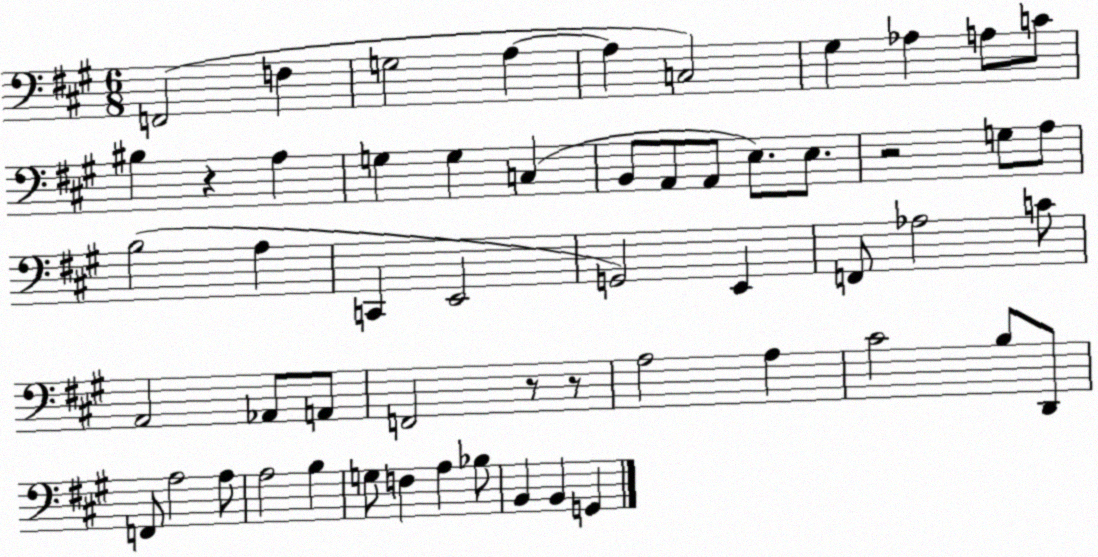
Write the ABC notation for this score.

X:1
T:
M:6/8
L:1/8
K:A clef=bass
(=F,,4 =F,2 | =G,4 A,2- | A,2 =C,4) | G,2 _A,2 =A, =C |
^B,2 z2 A,2 | =G,2 =G,2 (=C,2 | B,, A,, A,, E,3/2) E,3/2 | z4 =G, A, |
(B,4 A,2 | =C,,2 E,,4 | =G,,4) E,,2 | =F,, _A,4 =C |
A,,4 _A,, =A,, | =F,,4 z z | A,4 A,2 | C4 B, D,, |
=F,, A,4 A, | A,4 B,2 | =G, =F,2 A,2 _B, | B,,2 B,,2 =G,,2 |]